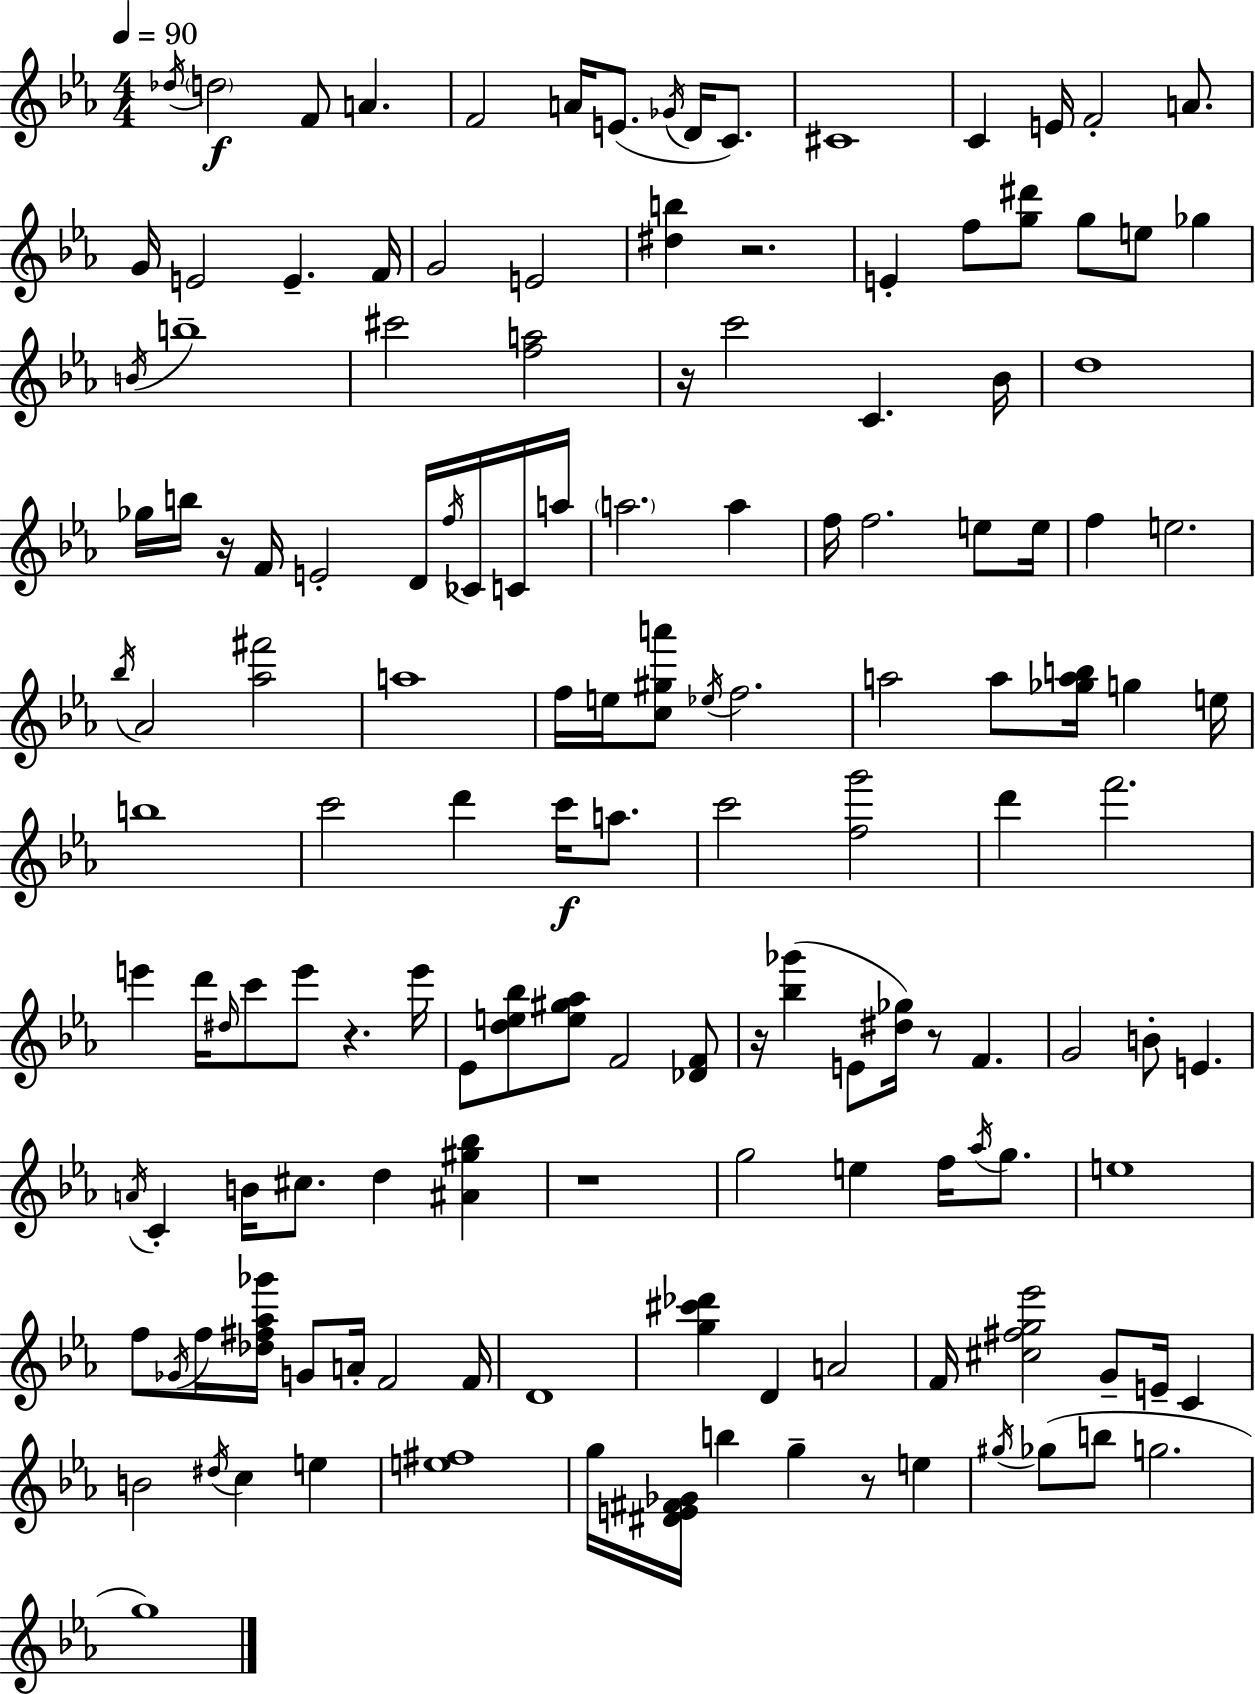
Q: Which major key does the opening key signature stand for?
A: Eb major